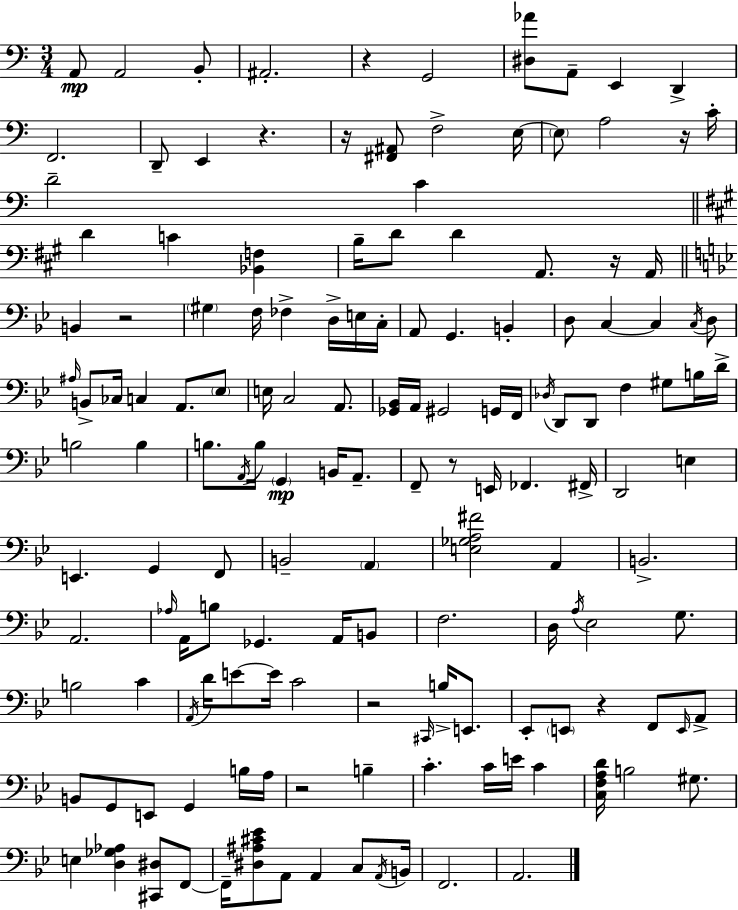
{
  \clef bass
  \numericTimeSignature
  \time 3/4
  \key c \major
  a,8\mp a,2 b,8-. | ais,2.-. | r4 g,2 | <dis aes'>8 a,8-- e,4 d,4-> | \break f,2. | d,8-- e,4 r4. | r16 <fis, ais,>8 f2-> e16~ | \parenthesize e8 a2 r16 c'16-. | \break d'2-- c'4 | \bar "||" \break \key a \major d'4 c'4 <bes, f>4 | b16-- d'8 d'4 a,8. r16 a,16 | \bar "||" \break \key bes \major b,4 r2 | \parenthesize gis4 f16 fes4-> d16-> e16 c16-. | a,8 g,4. b,4-. | d8 c4~ c4 \acciaccatura { c16 } d8 | \break \grace { ais16 } b,8-> ces16 c4 a,8. \parenthesize ees8 | e16 c2 a,8. | <ges, bes,>16 a,16 gis,2 g,16 f,16 | \acciaccatura { des16 } d,8 d,8 f4 gis8 b16 d'16-> | \break b2 b4 | b8. \acciaccatura { a,16 } b16 \parenthesize g,4\mp b,16 a,8.-- | f,8-- r8 e,16 fes,4. fis,16-> | d,2 e4 | \break e,4. g,4 f,8 | b,2-- \parenthesize a,4 | <e ges a fis'>2 a,4 | b,2.-> | \break a,2. | \grace { aes16 } a,16 b8 ges,4. a,16 b,8 | f2. | d16 \acciaccatura { a16 } ees2 g8. | \break b2 c'4 | \acciaccatura { a,16 } d'16 e'8~ e'16 c'2 | r2 \grace { cis,16 } b16-> e,8. | ees,8-. \parenthesize e,8 r4 f,8 \grace { e,16 } a,8-> | \break b,8 g,8 e,8 g,4 b16 a16 | r2 b4-- | c'4.-. c'16 e'16 c'4 | <c f a d'>16 b2 gis8. | \break e4 <d ges aes>4 <cis, dis>8 f,8~ | f,16-- <dis ais cis' ees'>8 a,8 a,4 c8 \acciaccatura { a,16 } b,16 | f,2. | a,2. | \break \bar "|."
}